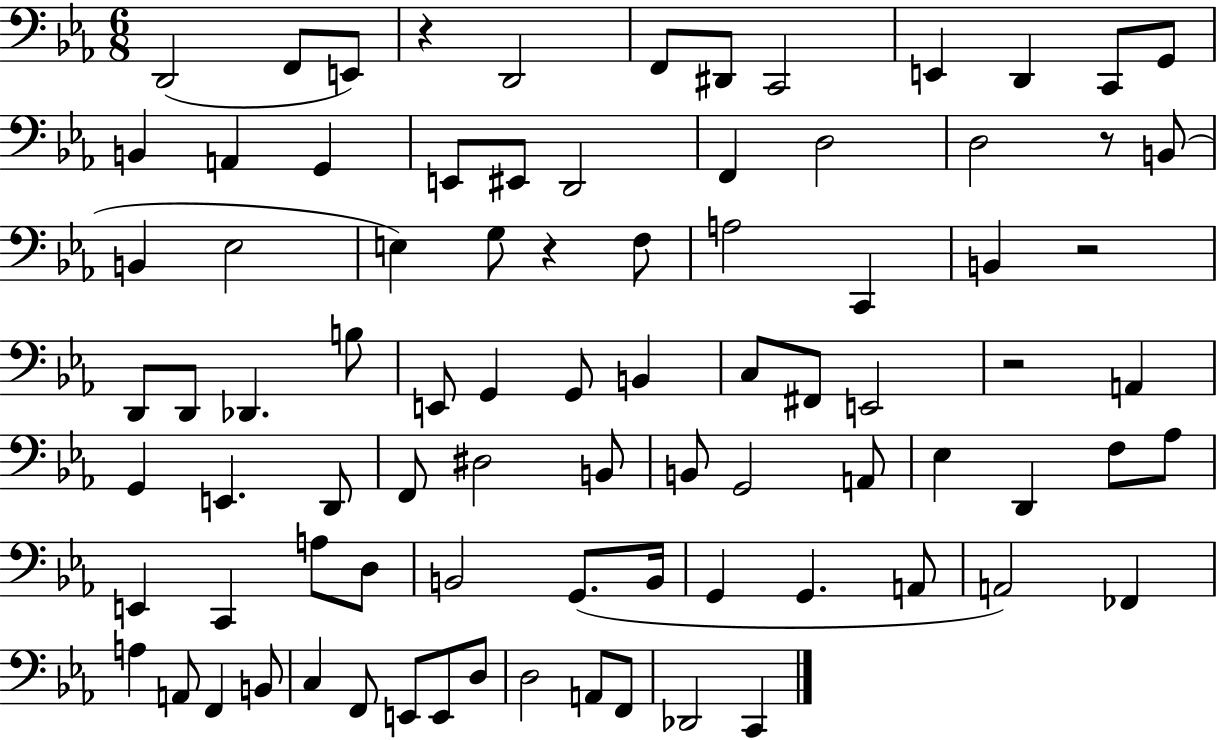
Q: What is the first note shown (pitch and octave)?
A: D2